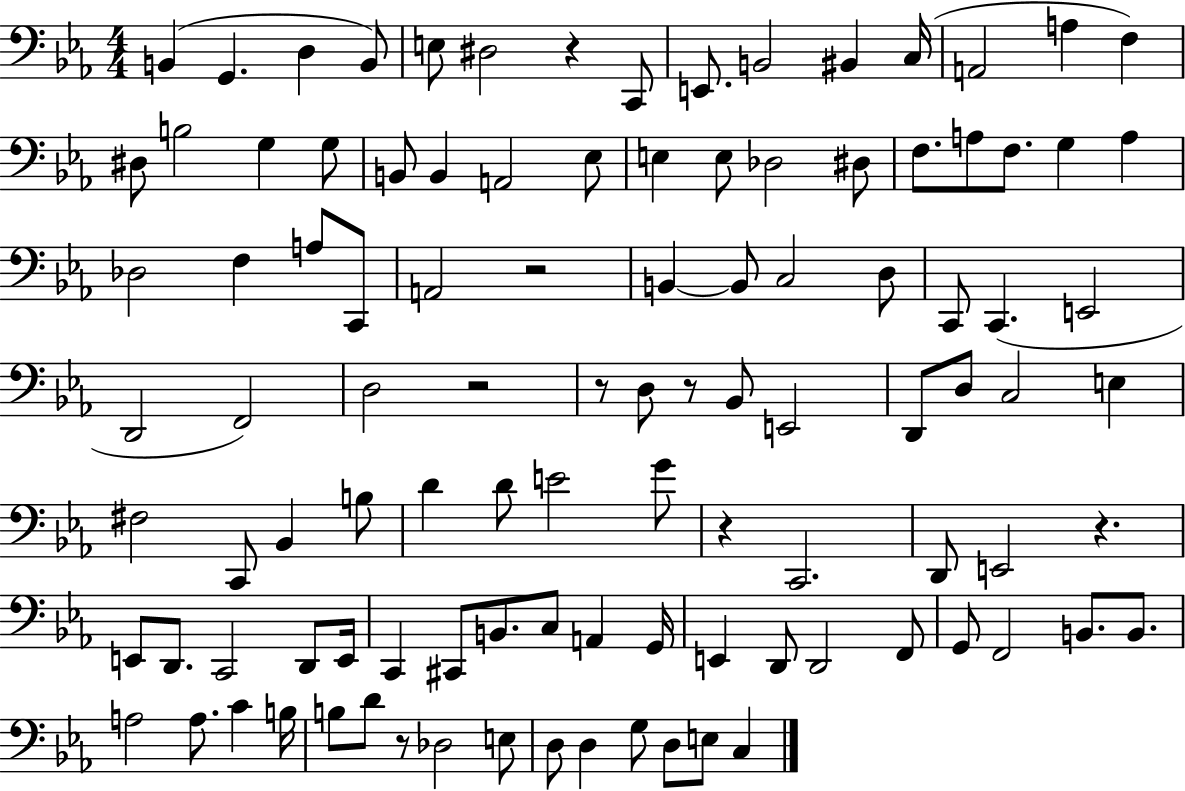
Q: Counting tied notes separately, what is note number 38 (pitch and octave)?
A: B2